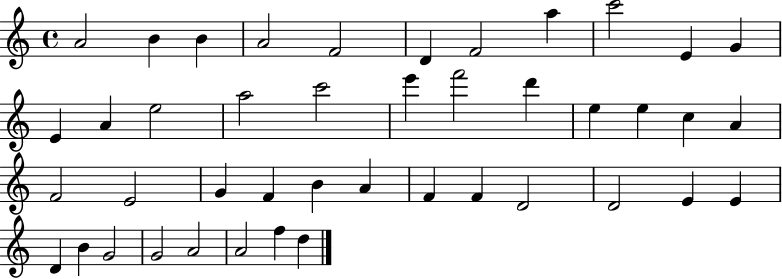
X:1
T:
M:C
L:1/8
K:C
A4 B2 B2 | A4 F4 | D2 F4 a2 | c'4 E2 G2 |
E2 A2 e4 | a4 c'4 | e'2 f'4 d'2 | e2 e2 c2 A2 |
F4 E4 | G2 F2 B2 A2 | F2 F2 D4 | D4 E2 E2 |
D2 B2 G4 | G4 A4 | A4 f2 d2 |]